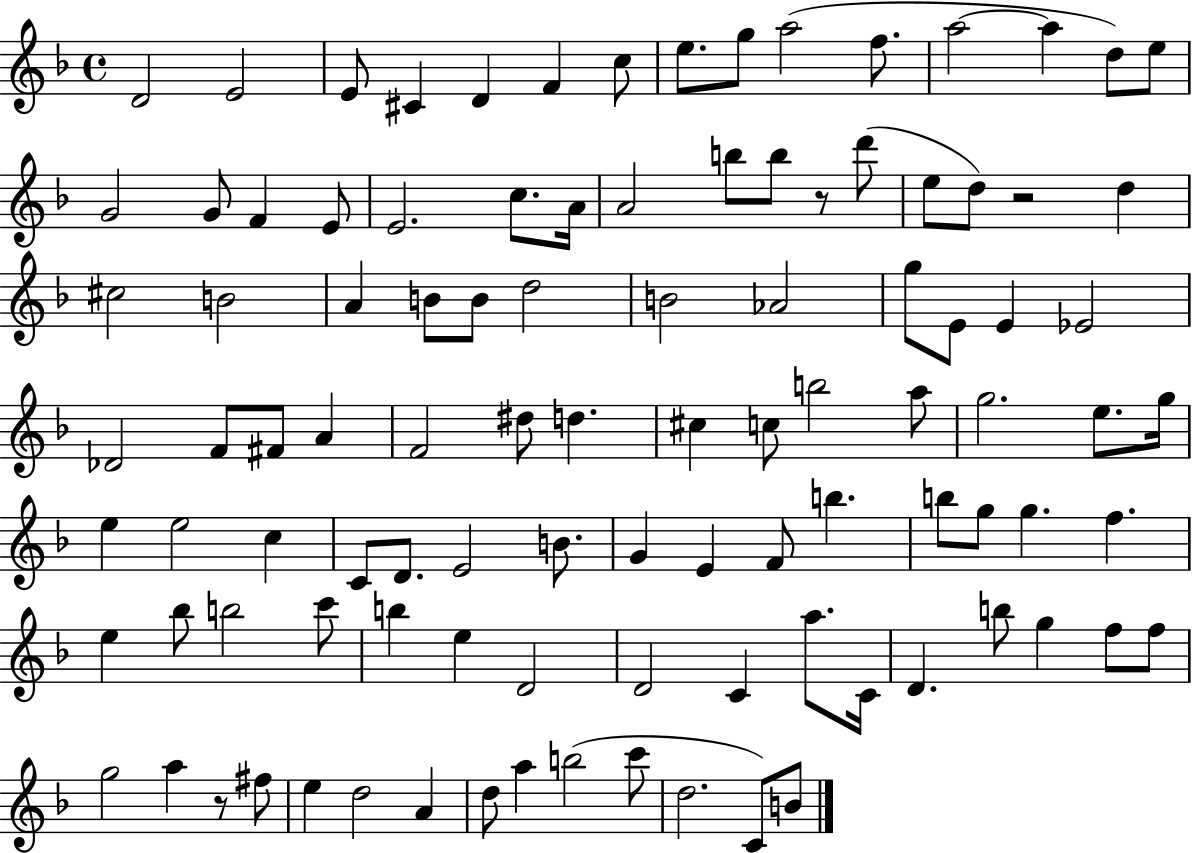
{
  \clef treble
  \time 4/4
  \defaultTimeSignature
  \key f \major
  d'2 e'2 | e'8 cis'4 d'4 f'4 c''8 | e''8. g''8 a''2( f''8. | a''2~ a''4 d''8) e''8 | \break g'2 g'8 f'4 e'8 | e'2. c''8. a'16 | a'2 b''8 b''8 r8 d'''8( | e''8 d''8) r2 d''4 | \break cis''2 b'2 | a'4 b'8 b'8 d''2 | b'2 aes'2 | g''8 e'8 e'4 ees'2 | \break des'2 f'8 fis'8 a'4 | f'2 dis''8 d''4. | cis''4 c''8 b''2 a''8 | g''2. e''8. g''16 | \break e''4 e''2 c''4 | c'8 d'8. e'2 b'8. | g'4 e'4 f'8 b''4. | b''8 g''8 g''4. f''4. | \break e''4 bes''8 b''2 c'''8 | b''4 e''4 d'2 | d'2 c'4 a''8. c'16 | d'4. b''8 g''4 f''8 f''8 | \break g''2 a''4 r8 fis''8 | e''4 d''2 a'4 | d''8 a''4 b''2( c'''8 | d''2. c'8) b'8 | \break \bar "|."
}